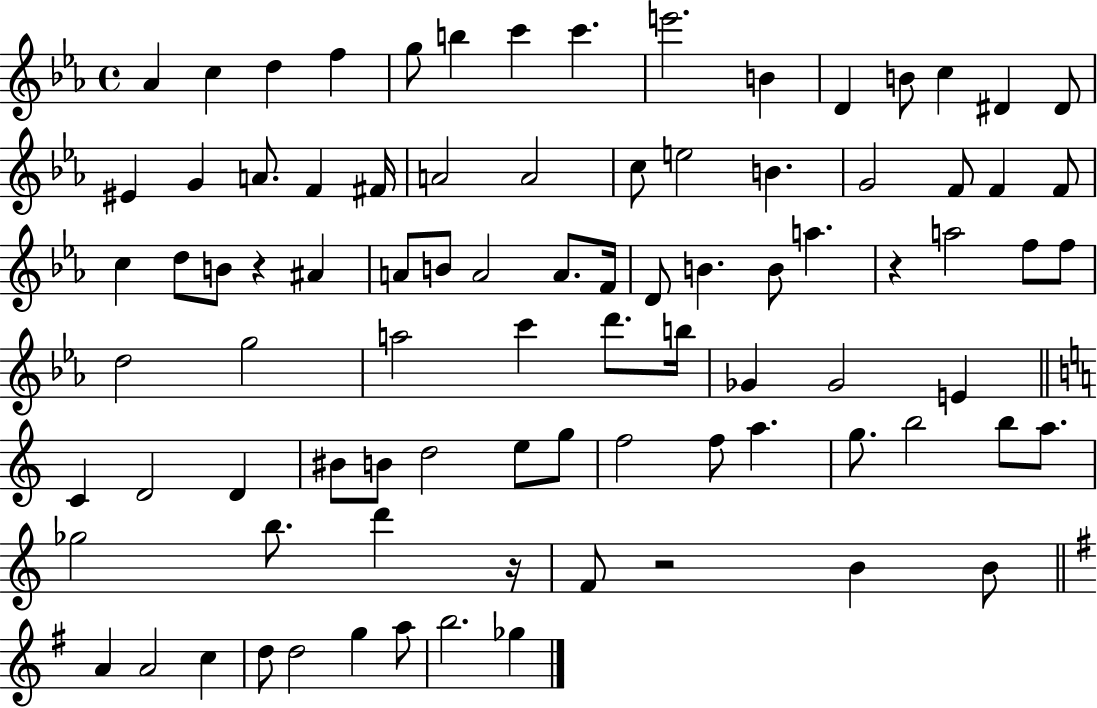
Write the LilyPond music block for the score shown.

{
  \clef treble
  \time 4/4
  \defaultTimeSignature
  \key ees \major
  aes'4 c''4 d''4 f''4 | g''8 b''4 c'''4 c'''4. | e'''2. b'4 | d'4 b'8 c''4 dis'4 dis'8 | \break eis'4 g'4 a'8. f'4 fis'16 | a'2 a'2 | c''8 e''2 b'4. | g'2 f'8 f'4 f'8 | \break c''4 d''8 b'8 r4 ais'4 | a'8 b'8 a'2 a'8. f'16 | d'8 b'4. b'8 a''4. | r4 a''2 f''8 f''8 | \break d''2 g''2 | a''2 c'''4 d'''8. b''16 | ges'4 ges'2 e'4 | \bar "||" \break \key c \major c'4 d'2 d'4 | bis'8 b'8 d''2 e''8 g''8 | f''2 f''8 a''4. | g''8. b''2 b''8 a''8. | \break ges''2 b''8. d'''4 r16 | f'8 r2 b'4 b'8 | \bar "||" \break \key g \major a'4 a'2 c''4 | d''8 d''2 g''4 a''8 | b''2. ges''4 | \bar "|."
}